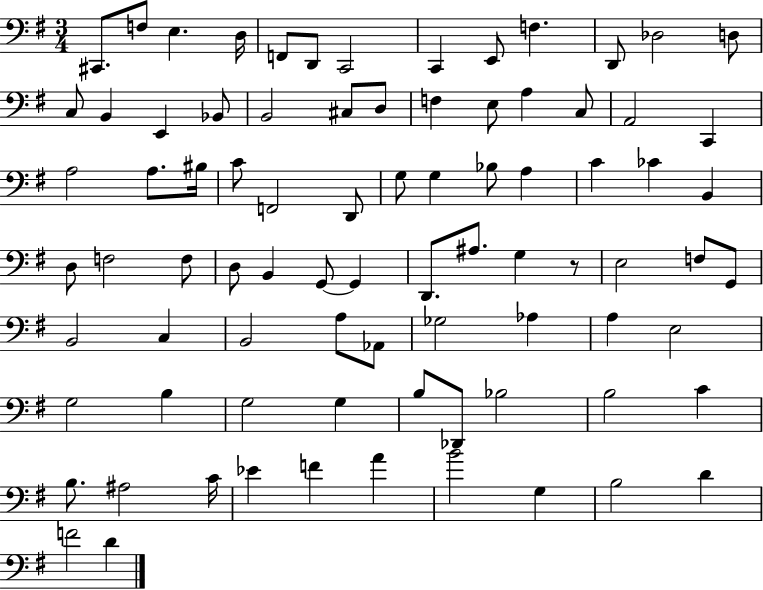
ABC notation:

X:1
T:
M:3/4
L:1/8
K:G clef=bass
^C,,3/2 =F, E,3 D,/2 | =F,, D,, C,,4 | C,,2 E,, =F,3 | D,, _D,4 =D, |
C, B,,2 E,,2 _B,, | B,,4 ^C, D, | =F,2 E, A,2 C, | A,,4 C,,2 |
A,4 A,3/2 ^B,/2 | C =F,,4 D,, | G, G,2 _B, A,2 | C2 _C2 B,,2 |
D, =F,4 =F, | D, B,,2 G,,- G,,2 | D,,3/2 ^A,3/2 G,2 z | E,4 =F, G,, |
B,,4 C,2 | B,,4 A, _A,, | _G,4 _A,2 | A,2 E,4 |
G,4 B,2 | G,4 G,2 | B, _D,, _B,4 | B,4 C2 |
B,3/2 ^A,4 C/2 | _E2 =F2 A2 | B4 G,2 | B,4 D2 |
=F4 D2 |]